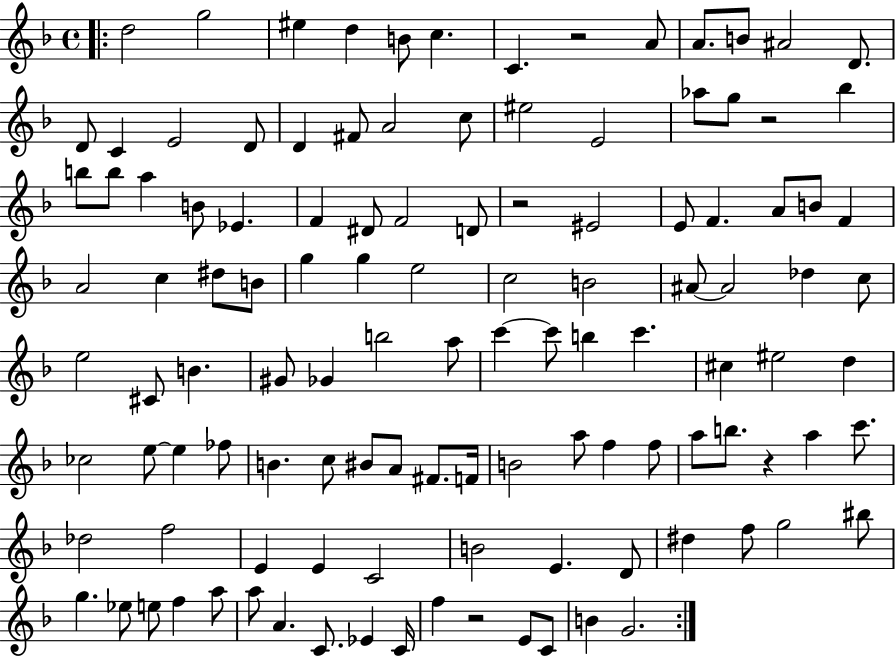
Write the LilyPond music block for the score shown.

{
  \clef treble
  \time 4/4
  \defaultTimeSignature
  \key f \major
  \repeat volta 2 { \bar ".|:" d''2 g''2 | eis''4 d''4 b'8 c''4. | c'4. r2 a'8 | a'8. b'8 ais'2 d'8. | \break d'8 c'4 e'2 d'8 | d'4 fis'8 a'2 c''8 | eis''2 e'2 | aes''8 g''8 r2 bes''4 | \break b''8 b''8 a''4 b'8 ees'4. | f'4 dis'8 f'2 d'8 | r2 eis'2 | e'8 f'4. a'8 b'8 f'4 | \break a'2 c''4 dis''8 b'8 | g''4 g''4 e''2 | c''2 b'2 | ais'8~ ais'2 des''4 c''8 | \break e''2 cis'8 b'4. | gis'8 ges'4 b''2 a''8 | c'''4~ c'''8 b''4 c'''4. | cis''4 eis''2 d''4 | \break ces''2 e''8~ e''4 fes''8 | b'4. c''8 bis'8 a'8 fis'8. f'16 | b'2 a''8 f''4 f''8 | a''8 b''8. r4 a''4 c'''8. | \break des''2 f''2 | e'4 e'4 c'2 | b'2 e'4. d'8 | dis''4 f''8 g''2 bis''8 | \break g''4. ees''8 e''8 f''4 a''8 | a''8 a'4. c'8. ees'4 c'16 | f''4 r2 e'8 c'8 | b'4 g'2. | \break }
}